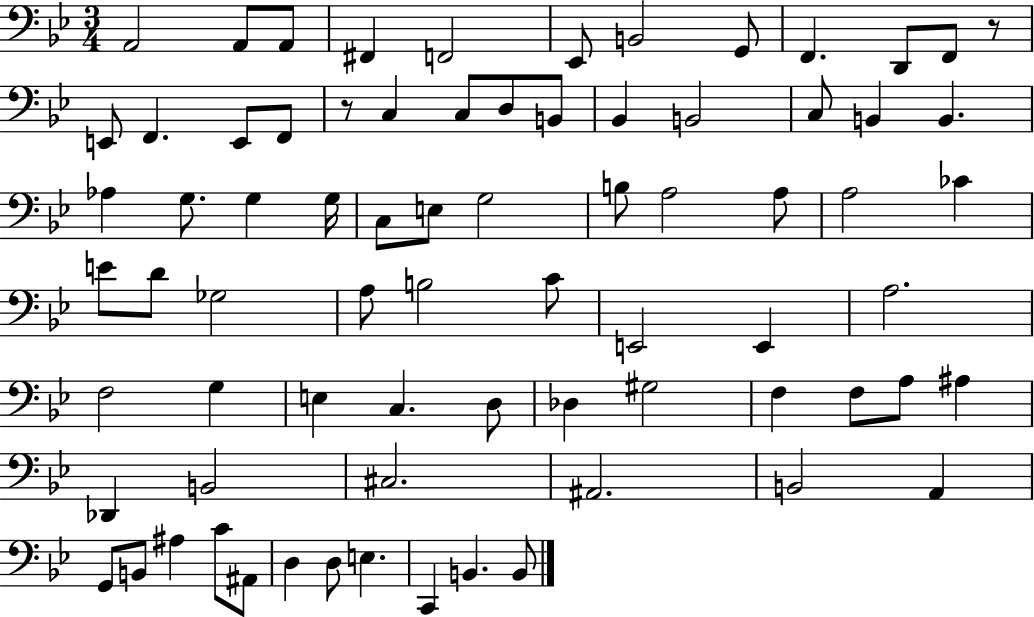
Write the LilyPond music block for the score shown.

{
  \clef bass
  \numericTimeSignature
  \time 3/4
  \key bes \major
  a,2 a,8 a,8 | fis,4 f,2 | ees,8 b,2 g,8 | f,4. d,8 f,8 r8 | \break e,8 f,4. e,8 f,8 | r8 c4 c8 d8 b,8 | bes,4 b,2 | c8 b,4 b,4. | \break aes4 g8. g4 g16 | c8 e8 g2 | b8 a2 a8 | a2 ces'4 | \break e'8 d'8 ges2 | a8 b2 c'8 | e,2 e,4 | a2. | \break f2 g4 | e4 c4. d8 | des4 gis2 | f4 f8 a8 ais4 | \break des,4 b,2 | cis2. | ais,2. | b,2 a,4 | \break g,8 b,8 ais4 c'8 ais,8 | d4 d8 e4. | c,4 b,4. b,8 | \bar "|."
}